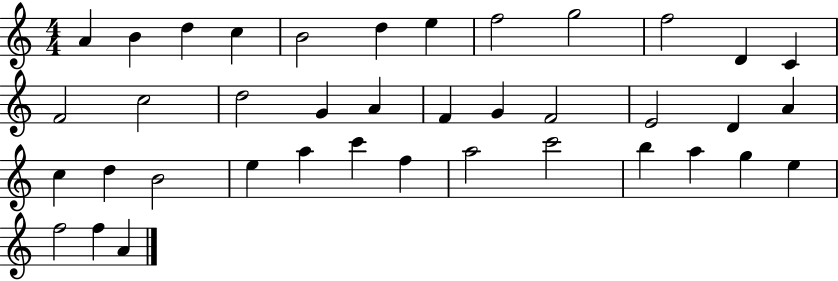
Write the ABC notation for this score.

X:1
T:
M:4/4
L:1/8
K:C
A2 B2 d2 c2 | B4 d2 e2 | f4 g4 | f4 D2 C2 |
F4 c4 | d4 G2 A2 | F2 G2 F4 | E4 D2 A2 |
c2 d2 B4 | e2 a2 c'2 f2 | a4 c'4 | b2 a2 g2 e2 |
f4 f2 A2 |]